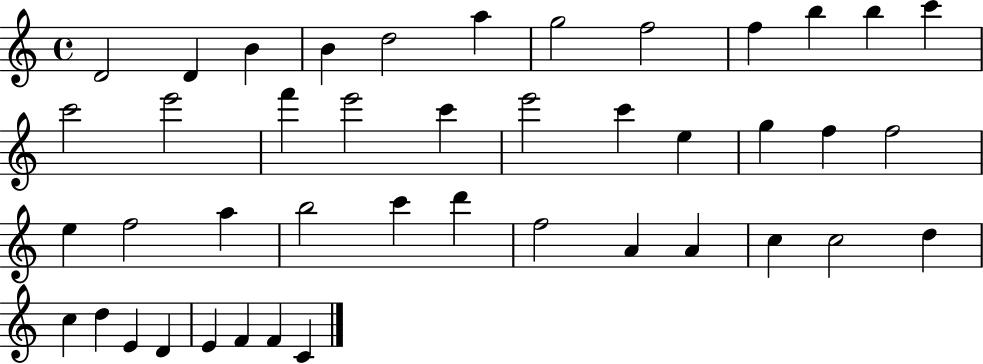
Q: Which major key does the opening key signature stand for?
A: C major